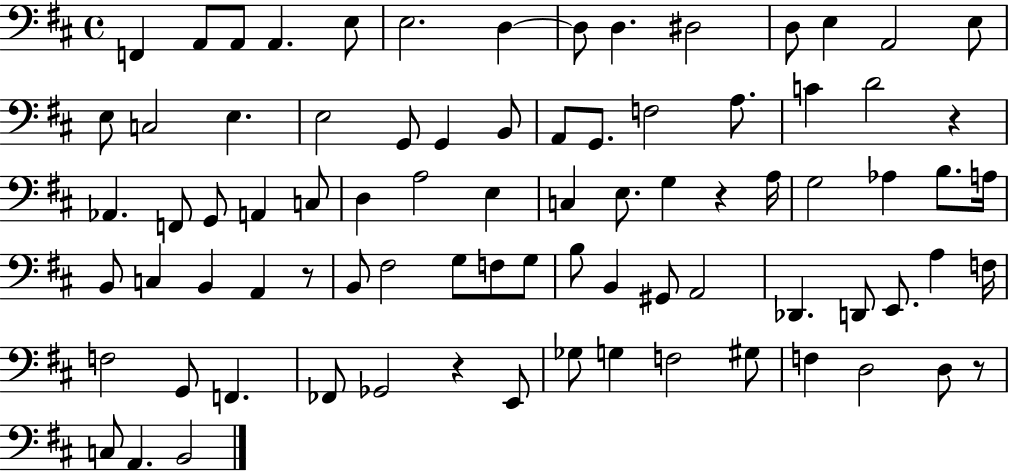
F2/q A2/e A2/e A2/q. E3/e E3/h. D3/q D3/e D3/q. D#3/h D3/e E3/q A2/h E3/e E3/e C3/h E3/q. E3/h G2/e G2/q B2/e A2/e G2/e. F3/h A3/e. C4/q D4/h R/q Ab2/q. F2/e G2/e A2/q C3/e D3/q A3/h E3/q C3/q E3/e. G3/q R/q A3/s G3/h Ab3/q B3/e. A3/s B2/e C3/q B2/q A2/q R/e B2/e F#3/h G3/e F3/e G3/e B3/e B2/q G#2/e A2/h Db2/q. D2/e E2/e. A3/q F3/s F3/h G2/e F2/q. Fb2/e Gb2/h R/q E2/e Gb3/e G3/q F3/h G#3/e F3/q D3/h D3/e R/e C3/e A2/q. B2/h